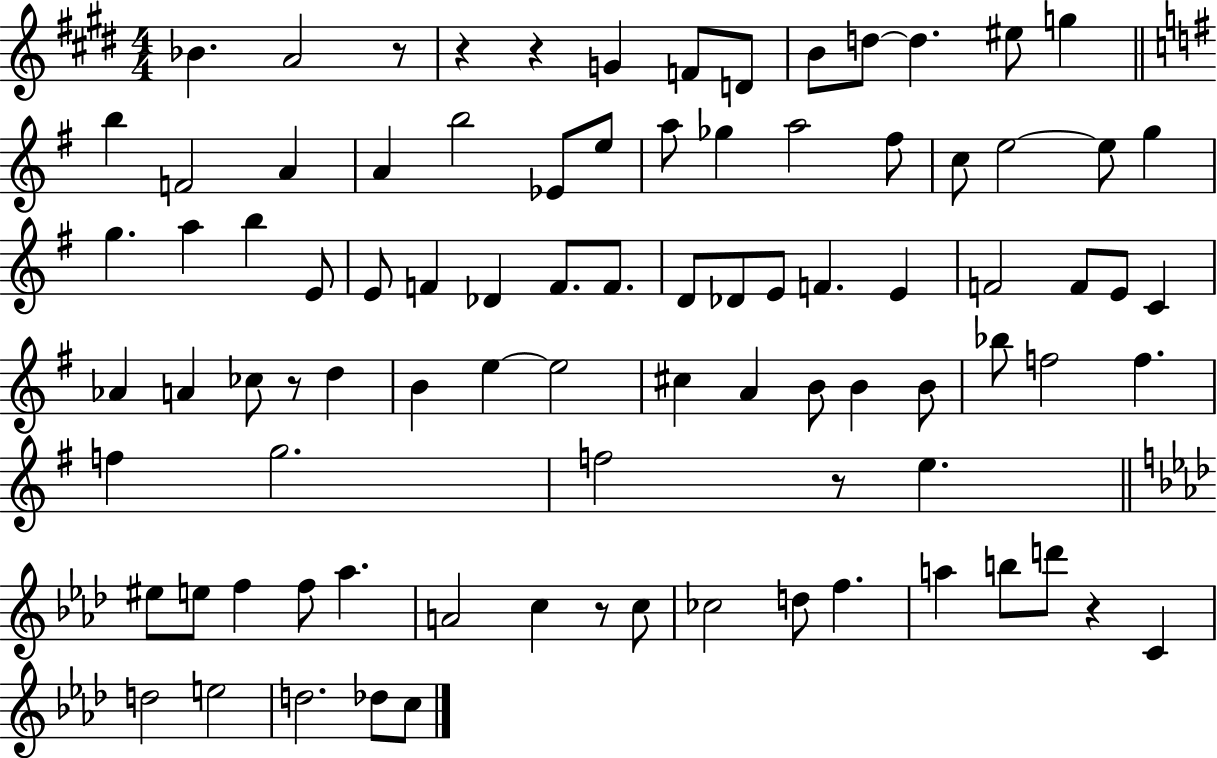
{
  \clef treble
  \numericTimeSignature
  \time 4/4
  \key e \major
  bes'4. a'2 r8 | r4 r4 g'4 f'8 d'8 | b'8 d''8~ d''4. eis''8 g''4 | \bar "||" \break \key g \major b''4 f'2 a'4 | a'4 b''2 ees'8 e''8 | a''8 ges''4 a''2 fis''8 | c''8 e''2~ e''8 g''4 | \break g''4. a''4 b''4 e'8 | e'8 f'4 des'4 f'8. f'8. | d'8 des'8 e'8 f'4. e'4 | f'2 f'8 e'8 c'4 | \break aes'4 a'4 ces''8 r8 d''4 | b'4 e''4~ e''2 | cis''4 a'4 b'8 b'4 b'8 | bes''8 f''2 f''4. | \break f''4 g''2. | f''2 r8 e''4. | \bar "||" \break \key aes \major eis''8 e''8 f''4 f''8 aes''4. | a'2 c''4 r8 c''8 | ces''2 d''8 f''4. | a''4 b''8 d'''8 r4 c'4 | \break d''2 e''2 | d''2. des''8 c''8 | \bar "|."
}